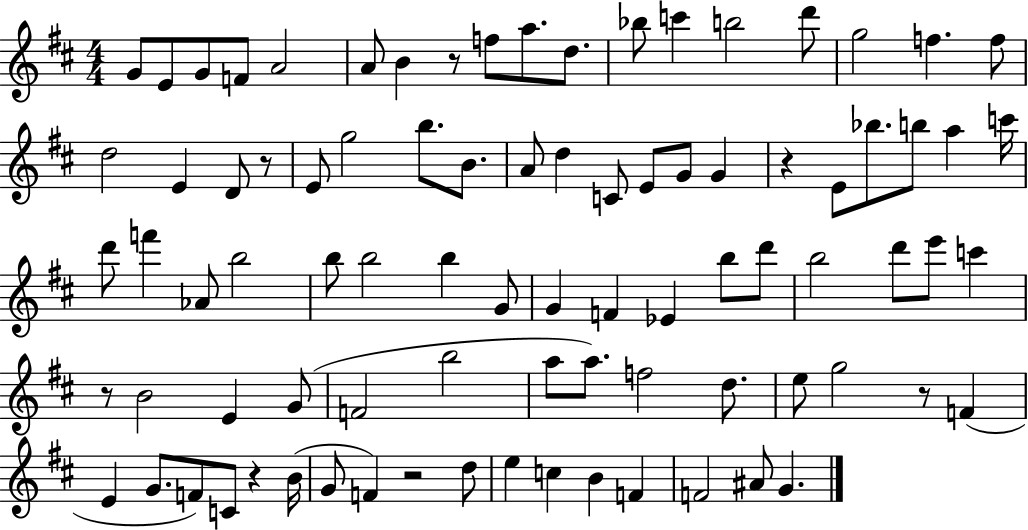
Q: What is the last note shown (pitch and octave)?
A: G4